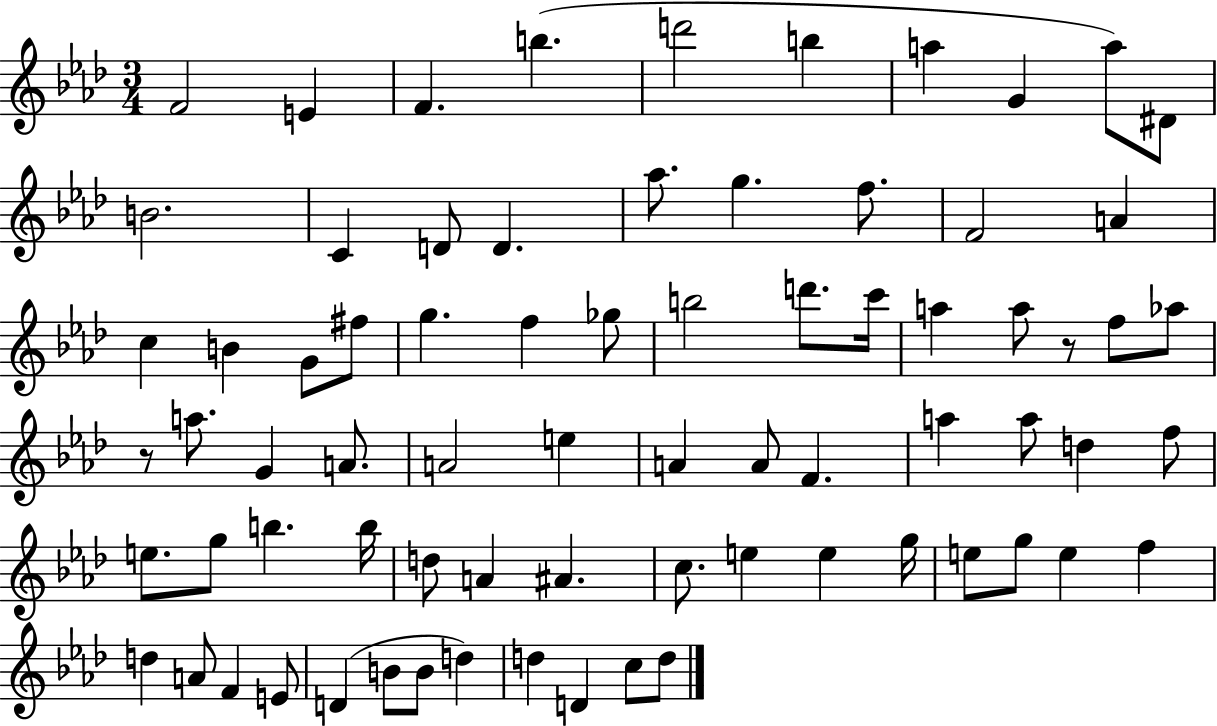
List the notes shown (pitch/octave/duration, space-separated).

F4/h E4/q F4/q. B5/q. D6/h B5/q A5/q G4/q A5/e D#4/e B4/h. C4/q D4/e D4/q. Ab5/e. G5/q. F5/e. F4/h A4/q C5/q B4/q G4/e F#5/e G5/q. F5/q Gb5/e B5/h D6/e. C6/s A5/q A5/e R/e F5/e Ab5/e R/e A5/e. G4/q A4/e. A4/h E5/q A4/q A4/e F4/q. A5/q A5/e D5/q F5/e E5/e. G5/e B5/q. B5/s D5/e A4/q A#4/q. C5/e. E5/q E5/q G5/s E5/e G5/e E5/q F5/q D5/q A4/e F4/q E4/e D4/q B4/e B4/e D5/q D5/q D4/q C5/e D5/e